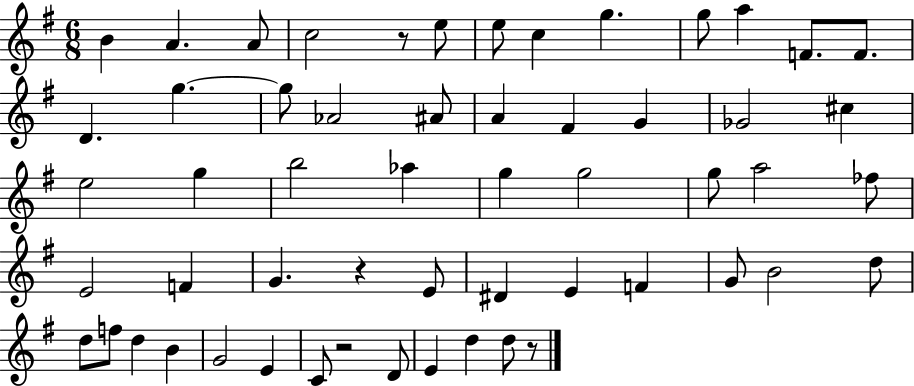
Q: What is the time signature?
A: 6/8